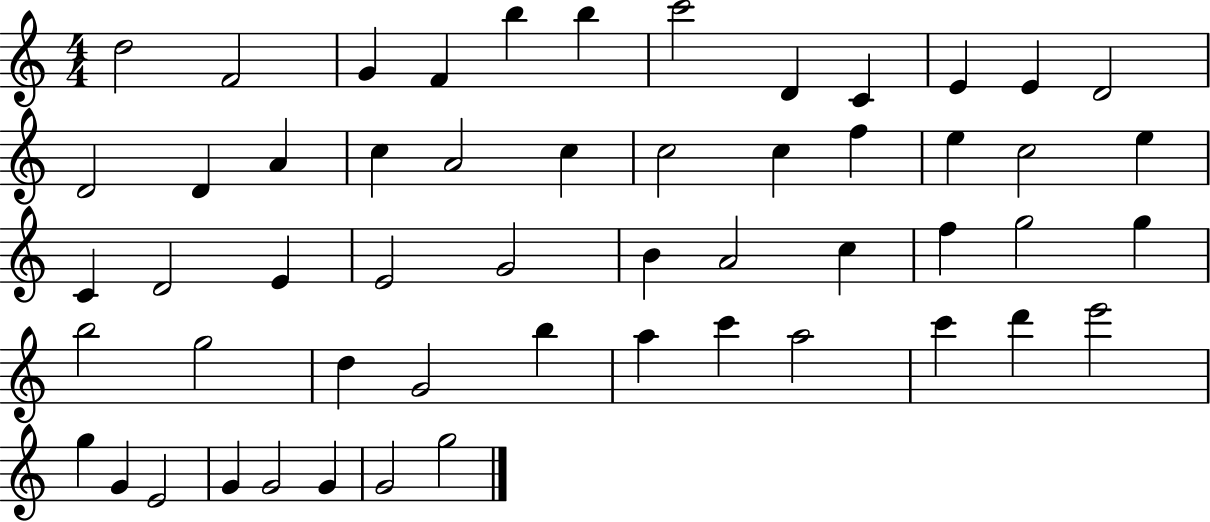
D5/h F4/h G4/q F4/q B5/q B5/q C6/h D4/q C4/q E4/q E4/q D4/h D4/h D4/q A4/q C5/q A4/h C5/q C5/h C5/q F5/q E5/q C5/h E5/q C4/q D4/h E4/q E4/h G4/h B4/q A4/h C5/q F5/q G5/h G5/q B5/h G5/h D5/q G4/h B5/q A5/q C6/q A5/h C6/q D6/q E6/h G5/q G4/q E4/h G4/q G4/h G4/q G4/h G5/h